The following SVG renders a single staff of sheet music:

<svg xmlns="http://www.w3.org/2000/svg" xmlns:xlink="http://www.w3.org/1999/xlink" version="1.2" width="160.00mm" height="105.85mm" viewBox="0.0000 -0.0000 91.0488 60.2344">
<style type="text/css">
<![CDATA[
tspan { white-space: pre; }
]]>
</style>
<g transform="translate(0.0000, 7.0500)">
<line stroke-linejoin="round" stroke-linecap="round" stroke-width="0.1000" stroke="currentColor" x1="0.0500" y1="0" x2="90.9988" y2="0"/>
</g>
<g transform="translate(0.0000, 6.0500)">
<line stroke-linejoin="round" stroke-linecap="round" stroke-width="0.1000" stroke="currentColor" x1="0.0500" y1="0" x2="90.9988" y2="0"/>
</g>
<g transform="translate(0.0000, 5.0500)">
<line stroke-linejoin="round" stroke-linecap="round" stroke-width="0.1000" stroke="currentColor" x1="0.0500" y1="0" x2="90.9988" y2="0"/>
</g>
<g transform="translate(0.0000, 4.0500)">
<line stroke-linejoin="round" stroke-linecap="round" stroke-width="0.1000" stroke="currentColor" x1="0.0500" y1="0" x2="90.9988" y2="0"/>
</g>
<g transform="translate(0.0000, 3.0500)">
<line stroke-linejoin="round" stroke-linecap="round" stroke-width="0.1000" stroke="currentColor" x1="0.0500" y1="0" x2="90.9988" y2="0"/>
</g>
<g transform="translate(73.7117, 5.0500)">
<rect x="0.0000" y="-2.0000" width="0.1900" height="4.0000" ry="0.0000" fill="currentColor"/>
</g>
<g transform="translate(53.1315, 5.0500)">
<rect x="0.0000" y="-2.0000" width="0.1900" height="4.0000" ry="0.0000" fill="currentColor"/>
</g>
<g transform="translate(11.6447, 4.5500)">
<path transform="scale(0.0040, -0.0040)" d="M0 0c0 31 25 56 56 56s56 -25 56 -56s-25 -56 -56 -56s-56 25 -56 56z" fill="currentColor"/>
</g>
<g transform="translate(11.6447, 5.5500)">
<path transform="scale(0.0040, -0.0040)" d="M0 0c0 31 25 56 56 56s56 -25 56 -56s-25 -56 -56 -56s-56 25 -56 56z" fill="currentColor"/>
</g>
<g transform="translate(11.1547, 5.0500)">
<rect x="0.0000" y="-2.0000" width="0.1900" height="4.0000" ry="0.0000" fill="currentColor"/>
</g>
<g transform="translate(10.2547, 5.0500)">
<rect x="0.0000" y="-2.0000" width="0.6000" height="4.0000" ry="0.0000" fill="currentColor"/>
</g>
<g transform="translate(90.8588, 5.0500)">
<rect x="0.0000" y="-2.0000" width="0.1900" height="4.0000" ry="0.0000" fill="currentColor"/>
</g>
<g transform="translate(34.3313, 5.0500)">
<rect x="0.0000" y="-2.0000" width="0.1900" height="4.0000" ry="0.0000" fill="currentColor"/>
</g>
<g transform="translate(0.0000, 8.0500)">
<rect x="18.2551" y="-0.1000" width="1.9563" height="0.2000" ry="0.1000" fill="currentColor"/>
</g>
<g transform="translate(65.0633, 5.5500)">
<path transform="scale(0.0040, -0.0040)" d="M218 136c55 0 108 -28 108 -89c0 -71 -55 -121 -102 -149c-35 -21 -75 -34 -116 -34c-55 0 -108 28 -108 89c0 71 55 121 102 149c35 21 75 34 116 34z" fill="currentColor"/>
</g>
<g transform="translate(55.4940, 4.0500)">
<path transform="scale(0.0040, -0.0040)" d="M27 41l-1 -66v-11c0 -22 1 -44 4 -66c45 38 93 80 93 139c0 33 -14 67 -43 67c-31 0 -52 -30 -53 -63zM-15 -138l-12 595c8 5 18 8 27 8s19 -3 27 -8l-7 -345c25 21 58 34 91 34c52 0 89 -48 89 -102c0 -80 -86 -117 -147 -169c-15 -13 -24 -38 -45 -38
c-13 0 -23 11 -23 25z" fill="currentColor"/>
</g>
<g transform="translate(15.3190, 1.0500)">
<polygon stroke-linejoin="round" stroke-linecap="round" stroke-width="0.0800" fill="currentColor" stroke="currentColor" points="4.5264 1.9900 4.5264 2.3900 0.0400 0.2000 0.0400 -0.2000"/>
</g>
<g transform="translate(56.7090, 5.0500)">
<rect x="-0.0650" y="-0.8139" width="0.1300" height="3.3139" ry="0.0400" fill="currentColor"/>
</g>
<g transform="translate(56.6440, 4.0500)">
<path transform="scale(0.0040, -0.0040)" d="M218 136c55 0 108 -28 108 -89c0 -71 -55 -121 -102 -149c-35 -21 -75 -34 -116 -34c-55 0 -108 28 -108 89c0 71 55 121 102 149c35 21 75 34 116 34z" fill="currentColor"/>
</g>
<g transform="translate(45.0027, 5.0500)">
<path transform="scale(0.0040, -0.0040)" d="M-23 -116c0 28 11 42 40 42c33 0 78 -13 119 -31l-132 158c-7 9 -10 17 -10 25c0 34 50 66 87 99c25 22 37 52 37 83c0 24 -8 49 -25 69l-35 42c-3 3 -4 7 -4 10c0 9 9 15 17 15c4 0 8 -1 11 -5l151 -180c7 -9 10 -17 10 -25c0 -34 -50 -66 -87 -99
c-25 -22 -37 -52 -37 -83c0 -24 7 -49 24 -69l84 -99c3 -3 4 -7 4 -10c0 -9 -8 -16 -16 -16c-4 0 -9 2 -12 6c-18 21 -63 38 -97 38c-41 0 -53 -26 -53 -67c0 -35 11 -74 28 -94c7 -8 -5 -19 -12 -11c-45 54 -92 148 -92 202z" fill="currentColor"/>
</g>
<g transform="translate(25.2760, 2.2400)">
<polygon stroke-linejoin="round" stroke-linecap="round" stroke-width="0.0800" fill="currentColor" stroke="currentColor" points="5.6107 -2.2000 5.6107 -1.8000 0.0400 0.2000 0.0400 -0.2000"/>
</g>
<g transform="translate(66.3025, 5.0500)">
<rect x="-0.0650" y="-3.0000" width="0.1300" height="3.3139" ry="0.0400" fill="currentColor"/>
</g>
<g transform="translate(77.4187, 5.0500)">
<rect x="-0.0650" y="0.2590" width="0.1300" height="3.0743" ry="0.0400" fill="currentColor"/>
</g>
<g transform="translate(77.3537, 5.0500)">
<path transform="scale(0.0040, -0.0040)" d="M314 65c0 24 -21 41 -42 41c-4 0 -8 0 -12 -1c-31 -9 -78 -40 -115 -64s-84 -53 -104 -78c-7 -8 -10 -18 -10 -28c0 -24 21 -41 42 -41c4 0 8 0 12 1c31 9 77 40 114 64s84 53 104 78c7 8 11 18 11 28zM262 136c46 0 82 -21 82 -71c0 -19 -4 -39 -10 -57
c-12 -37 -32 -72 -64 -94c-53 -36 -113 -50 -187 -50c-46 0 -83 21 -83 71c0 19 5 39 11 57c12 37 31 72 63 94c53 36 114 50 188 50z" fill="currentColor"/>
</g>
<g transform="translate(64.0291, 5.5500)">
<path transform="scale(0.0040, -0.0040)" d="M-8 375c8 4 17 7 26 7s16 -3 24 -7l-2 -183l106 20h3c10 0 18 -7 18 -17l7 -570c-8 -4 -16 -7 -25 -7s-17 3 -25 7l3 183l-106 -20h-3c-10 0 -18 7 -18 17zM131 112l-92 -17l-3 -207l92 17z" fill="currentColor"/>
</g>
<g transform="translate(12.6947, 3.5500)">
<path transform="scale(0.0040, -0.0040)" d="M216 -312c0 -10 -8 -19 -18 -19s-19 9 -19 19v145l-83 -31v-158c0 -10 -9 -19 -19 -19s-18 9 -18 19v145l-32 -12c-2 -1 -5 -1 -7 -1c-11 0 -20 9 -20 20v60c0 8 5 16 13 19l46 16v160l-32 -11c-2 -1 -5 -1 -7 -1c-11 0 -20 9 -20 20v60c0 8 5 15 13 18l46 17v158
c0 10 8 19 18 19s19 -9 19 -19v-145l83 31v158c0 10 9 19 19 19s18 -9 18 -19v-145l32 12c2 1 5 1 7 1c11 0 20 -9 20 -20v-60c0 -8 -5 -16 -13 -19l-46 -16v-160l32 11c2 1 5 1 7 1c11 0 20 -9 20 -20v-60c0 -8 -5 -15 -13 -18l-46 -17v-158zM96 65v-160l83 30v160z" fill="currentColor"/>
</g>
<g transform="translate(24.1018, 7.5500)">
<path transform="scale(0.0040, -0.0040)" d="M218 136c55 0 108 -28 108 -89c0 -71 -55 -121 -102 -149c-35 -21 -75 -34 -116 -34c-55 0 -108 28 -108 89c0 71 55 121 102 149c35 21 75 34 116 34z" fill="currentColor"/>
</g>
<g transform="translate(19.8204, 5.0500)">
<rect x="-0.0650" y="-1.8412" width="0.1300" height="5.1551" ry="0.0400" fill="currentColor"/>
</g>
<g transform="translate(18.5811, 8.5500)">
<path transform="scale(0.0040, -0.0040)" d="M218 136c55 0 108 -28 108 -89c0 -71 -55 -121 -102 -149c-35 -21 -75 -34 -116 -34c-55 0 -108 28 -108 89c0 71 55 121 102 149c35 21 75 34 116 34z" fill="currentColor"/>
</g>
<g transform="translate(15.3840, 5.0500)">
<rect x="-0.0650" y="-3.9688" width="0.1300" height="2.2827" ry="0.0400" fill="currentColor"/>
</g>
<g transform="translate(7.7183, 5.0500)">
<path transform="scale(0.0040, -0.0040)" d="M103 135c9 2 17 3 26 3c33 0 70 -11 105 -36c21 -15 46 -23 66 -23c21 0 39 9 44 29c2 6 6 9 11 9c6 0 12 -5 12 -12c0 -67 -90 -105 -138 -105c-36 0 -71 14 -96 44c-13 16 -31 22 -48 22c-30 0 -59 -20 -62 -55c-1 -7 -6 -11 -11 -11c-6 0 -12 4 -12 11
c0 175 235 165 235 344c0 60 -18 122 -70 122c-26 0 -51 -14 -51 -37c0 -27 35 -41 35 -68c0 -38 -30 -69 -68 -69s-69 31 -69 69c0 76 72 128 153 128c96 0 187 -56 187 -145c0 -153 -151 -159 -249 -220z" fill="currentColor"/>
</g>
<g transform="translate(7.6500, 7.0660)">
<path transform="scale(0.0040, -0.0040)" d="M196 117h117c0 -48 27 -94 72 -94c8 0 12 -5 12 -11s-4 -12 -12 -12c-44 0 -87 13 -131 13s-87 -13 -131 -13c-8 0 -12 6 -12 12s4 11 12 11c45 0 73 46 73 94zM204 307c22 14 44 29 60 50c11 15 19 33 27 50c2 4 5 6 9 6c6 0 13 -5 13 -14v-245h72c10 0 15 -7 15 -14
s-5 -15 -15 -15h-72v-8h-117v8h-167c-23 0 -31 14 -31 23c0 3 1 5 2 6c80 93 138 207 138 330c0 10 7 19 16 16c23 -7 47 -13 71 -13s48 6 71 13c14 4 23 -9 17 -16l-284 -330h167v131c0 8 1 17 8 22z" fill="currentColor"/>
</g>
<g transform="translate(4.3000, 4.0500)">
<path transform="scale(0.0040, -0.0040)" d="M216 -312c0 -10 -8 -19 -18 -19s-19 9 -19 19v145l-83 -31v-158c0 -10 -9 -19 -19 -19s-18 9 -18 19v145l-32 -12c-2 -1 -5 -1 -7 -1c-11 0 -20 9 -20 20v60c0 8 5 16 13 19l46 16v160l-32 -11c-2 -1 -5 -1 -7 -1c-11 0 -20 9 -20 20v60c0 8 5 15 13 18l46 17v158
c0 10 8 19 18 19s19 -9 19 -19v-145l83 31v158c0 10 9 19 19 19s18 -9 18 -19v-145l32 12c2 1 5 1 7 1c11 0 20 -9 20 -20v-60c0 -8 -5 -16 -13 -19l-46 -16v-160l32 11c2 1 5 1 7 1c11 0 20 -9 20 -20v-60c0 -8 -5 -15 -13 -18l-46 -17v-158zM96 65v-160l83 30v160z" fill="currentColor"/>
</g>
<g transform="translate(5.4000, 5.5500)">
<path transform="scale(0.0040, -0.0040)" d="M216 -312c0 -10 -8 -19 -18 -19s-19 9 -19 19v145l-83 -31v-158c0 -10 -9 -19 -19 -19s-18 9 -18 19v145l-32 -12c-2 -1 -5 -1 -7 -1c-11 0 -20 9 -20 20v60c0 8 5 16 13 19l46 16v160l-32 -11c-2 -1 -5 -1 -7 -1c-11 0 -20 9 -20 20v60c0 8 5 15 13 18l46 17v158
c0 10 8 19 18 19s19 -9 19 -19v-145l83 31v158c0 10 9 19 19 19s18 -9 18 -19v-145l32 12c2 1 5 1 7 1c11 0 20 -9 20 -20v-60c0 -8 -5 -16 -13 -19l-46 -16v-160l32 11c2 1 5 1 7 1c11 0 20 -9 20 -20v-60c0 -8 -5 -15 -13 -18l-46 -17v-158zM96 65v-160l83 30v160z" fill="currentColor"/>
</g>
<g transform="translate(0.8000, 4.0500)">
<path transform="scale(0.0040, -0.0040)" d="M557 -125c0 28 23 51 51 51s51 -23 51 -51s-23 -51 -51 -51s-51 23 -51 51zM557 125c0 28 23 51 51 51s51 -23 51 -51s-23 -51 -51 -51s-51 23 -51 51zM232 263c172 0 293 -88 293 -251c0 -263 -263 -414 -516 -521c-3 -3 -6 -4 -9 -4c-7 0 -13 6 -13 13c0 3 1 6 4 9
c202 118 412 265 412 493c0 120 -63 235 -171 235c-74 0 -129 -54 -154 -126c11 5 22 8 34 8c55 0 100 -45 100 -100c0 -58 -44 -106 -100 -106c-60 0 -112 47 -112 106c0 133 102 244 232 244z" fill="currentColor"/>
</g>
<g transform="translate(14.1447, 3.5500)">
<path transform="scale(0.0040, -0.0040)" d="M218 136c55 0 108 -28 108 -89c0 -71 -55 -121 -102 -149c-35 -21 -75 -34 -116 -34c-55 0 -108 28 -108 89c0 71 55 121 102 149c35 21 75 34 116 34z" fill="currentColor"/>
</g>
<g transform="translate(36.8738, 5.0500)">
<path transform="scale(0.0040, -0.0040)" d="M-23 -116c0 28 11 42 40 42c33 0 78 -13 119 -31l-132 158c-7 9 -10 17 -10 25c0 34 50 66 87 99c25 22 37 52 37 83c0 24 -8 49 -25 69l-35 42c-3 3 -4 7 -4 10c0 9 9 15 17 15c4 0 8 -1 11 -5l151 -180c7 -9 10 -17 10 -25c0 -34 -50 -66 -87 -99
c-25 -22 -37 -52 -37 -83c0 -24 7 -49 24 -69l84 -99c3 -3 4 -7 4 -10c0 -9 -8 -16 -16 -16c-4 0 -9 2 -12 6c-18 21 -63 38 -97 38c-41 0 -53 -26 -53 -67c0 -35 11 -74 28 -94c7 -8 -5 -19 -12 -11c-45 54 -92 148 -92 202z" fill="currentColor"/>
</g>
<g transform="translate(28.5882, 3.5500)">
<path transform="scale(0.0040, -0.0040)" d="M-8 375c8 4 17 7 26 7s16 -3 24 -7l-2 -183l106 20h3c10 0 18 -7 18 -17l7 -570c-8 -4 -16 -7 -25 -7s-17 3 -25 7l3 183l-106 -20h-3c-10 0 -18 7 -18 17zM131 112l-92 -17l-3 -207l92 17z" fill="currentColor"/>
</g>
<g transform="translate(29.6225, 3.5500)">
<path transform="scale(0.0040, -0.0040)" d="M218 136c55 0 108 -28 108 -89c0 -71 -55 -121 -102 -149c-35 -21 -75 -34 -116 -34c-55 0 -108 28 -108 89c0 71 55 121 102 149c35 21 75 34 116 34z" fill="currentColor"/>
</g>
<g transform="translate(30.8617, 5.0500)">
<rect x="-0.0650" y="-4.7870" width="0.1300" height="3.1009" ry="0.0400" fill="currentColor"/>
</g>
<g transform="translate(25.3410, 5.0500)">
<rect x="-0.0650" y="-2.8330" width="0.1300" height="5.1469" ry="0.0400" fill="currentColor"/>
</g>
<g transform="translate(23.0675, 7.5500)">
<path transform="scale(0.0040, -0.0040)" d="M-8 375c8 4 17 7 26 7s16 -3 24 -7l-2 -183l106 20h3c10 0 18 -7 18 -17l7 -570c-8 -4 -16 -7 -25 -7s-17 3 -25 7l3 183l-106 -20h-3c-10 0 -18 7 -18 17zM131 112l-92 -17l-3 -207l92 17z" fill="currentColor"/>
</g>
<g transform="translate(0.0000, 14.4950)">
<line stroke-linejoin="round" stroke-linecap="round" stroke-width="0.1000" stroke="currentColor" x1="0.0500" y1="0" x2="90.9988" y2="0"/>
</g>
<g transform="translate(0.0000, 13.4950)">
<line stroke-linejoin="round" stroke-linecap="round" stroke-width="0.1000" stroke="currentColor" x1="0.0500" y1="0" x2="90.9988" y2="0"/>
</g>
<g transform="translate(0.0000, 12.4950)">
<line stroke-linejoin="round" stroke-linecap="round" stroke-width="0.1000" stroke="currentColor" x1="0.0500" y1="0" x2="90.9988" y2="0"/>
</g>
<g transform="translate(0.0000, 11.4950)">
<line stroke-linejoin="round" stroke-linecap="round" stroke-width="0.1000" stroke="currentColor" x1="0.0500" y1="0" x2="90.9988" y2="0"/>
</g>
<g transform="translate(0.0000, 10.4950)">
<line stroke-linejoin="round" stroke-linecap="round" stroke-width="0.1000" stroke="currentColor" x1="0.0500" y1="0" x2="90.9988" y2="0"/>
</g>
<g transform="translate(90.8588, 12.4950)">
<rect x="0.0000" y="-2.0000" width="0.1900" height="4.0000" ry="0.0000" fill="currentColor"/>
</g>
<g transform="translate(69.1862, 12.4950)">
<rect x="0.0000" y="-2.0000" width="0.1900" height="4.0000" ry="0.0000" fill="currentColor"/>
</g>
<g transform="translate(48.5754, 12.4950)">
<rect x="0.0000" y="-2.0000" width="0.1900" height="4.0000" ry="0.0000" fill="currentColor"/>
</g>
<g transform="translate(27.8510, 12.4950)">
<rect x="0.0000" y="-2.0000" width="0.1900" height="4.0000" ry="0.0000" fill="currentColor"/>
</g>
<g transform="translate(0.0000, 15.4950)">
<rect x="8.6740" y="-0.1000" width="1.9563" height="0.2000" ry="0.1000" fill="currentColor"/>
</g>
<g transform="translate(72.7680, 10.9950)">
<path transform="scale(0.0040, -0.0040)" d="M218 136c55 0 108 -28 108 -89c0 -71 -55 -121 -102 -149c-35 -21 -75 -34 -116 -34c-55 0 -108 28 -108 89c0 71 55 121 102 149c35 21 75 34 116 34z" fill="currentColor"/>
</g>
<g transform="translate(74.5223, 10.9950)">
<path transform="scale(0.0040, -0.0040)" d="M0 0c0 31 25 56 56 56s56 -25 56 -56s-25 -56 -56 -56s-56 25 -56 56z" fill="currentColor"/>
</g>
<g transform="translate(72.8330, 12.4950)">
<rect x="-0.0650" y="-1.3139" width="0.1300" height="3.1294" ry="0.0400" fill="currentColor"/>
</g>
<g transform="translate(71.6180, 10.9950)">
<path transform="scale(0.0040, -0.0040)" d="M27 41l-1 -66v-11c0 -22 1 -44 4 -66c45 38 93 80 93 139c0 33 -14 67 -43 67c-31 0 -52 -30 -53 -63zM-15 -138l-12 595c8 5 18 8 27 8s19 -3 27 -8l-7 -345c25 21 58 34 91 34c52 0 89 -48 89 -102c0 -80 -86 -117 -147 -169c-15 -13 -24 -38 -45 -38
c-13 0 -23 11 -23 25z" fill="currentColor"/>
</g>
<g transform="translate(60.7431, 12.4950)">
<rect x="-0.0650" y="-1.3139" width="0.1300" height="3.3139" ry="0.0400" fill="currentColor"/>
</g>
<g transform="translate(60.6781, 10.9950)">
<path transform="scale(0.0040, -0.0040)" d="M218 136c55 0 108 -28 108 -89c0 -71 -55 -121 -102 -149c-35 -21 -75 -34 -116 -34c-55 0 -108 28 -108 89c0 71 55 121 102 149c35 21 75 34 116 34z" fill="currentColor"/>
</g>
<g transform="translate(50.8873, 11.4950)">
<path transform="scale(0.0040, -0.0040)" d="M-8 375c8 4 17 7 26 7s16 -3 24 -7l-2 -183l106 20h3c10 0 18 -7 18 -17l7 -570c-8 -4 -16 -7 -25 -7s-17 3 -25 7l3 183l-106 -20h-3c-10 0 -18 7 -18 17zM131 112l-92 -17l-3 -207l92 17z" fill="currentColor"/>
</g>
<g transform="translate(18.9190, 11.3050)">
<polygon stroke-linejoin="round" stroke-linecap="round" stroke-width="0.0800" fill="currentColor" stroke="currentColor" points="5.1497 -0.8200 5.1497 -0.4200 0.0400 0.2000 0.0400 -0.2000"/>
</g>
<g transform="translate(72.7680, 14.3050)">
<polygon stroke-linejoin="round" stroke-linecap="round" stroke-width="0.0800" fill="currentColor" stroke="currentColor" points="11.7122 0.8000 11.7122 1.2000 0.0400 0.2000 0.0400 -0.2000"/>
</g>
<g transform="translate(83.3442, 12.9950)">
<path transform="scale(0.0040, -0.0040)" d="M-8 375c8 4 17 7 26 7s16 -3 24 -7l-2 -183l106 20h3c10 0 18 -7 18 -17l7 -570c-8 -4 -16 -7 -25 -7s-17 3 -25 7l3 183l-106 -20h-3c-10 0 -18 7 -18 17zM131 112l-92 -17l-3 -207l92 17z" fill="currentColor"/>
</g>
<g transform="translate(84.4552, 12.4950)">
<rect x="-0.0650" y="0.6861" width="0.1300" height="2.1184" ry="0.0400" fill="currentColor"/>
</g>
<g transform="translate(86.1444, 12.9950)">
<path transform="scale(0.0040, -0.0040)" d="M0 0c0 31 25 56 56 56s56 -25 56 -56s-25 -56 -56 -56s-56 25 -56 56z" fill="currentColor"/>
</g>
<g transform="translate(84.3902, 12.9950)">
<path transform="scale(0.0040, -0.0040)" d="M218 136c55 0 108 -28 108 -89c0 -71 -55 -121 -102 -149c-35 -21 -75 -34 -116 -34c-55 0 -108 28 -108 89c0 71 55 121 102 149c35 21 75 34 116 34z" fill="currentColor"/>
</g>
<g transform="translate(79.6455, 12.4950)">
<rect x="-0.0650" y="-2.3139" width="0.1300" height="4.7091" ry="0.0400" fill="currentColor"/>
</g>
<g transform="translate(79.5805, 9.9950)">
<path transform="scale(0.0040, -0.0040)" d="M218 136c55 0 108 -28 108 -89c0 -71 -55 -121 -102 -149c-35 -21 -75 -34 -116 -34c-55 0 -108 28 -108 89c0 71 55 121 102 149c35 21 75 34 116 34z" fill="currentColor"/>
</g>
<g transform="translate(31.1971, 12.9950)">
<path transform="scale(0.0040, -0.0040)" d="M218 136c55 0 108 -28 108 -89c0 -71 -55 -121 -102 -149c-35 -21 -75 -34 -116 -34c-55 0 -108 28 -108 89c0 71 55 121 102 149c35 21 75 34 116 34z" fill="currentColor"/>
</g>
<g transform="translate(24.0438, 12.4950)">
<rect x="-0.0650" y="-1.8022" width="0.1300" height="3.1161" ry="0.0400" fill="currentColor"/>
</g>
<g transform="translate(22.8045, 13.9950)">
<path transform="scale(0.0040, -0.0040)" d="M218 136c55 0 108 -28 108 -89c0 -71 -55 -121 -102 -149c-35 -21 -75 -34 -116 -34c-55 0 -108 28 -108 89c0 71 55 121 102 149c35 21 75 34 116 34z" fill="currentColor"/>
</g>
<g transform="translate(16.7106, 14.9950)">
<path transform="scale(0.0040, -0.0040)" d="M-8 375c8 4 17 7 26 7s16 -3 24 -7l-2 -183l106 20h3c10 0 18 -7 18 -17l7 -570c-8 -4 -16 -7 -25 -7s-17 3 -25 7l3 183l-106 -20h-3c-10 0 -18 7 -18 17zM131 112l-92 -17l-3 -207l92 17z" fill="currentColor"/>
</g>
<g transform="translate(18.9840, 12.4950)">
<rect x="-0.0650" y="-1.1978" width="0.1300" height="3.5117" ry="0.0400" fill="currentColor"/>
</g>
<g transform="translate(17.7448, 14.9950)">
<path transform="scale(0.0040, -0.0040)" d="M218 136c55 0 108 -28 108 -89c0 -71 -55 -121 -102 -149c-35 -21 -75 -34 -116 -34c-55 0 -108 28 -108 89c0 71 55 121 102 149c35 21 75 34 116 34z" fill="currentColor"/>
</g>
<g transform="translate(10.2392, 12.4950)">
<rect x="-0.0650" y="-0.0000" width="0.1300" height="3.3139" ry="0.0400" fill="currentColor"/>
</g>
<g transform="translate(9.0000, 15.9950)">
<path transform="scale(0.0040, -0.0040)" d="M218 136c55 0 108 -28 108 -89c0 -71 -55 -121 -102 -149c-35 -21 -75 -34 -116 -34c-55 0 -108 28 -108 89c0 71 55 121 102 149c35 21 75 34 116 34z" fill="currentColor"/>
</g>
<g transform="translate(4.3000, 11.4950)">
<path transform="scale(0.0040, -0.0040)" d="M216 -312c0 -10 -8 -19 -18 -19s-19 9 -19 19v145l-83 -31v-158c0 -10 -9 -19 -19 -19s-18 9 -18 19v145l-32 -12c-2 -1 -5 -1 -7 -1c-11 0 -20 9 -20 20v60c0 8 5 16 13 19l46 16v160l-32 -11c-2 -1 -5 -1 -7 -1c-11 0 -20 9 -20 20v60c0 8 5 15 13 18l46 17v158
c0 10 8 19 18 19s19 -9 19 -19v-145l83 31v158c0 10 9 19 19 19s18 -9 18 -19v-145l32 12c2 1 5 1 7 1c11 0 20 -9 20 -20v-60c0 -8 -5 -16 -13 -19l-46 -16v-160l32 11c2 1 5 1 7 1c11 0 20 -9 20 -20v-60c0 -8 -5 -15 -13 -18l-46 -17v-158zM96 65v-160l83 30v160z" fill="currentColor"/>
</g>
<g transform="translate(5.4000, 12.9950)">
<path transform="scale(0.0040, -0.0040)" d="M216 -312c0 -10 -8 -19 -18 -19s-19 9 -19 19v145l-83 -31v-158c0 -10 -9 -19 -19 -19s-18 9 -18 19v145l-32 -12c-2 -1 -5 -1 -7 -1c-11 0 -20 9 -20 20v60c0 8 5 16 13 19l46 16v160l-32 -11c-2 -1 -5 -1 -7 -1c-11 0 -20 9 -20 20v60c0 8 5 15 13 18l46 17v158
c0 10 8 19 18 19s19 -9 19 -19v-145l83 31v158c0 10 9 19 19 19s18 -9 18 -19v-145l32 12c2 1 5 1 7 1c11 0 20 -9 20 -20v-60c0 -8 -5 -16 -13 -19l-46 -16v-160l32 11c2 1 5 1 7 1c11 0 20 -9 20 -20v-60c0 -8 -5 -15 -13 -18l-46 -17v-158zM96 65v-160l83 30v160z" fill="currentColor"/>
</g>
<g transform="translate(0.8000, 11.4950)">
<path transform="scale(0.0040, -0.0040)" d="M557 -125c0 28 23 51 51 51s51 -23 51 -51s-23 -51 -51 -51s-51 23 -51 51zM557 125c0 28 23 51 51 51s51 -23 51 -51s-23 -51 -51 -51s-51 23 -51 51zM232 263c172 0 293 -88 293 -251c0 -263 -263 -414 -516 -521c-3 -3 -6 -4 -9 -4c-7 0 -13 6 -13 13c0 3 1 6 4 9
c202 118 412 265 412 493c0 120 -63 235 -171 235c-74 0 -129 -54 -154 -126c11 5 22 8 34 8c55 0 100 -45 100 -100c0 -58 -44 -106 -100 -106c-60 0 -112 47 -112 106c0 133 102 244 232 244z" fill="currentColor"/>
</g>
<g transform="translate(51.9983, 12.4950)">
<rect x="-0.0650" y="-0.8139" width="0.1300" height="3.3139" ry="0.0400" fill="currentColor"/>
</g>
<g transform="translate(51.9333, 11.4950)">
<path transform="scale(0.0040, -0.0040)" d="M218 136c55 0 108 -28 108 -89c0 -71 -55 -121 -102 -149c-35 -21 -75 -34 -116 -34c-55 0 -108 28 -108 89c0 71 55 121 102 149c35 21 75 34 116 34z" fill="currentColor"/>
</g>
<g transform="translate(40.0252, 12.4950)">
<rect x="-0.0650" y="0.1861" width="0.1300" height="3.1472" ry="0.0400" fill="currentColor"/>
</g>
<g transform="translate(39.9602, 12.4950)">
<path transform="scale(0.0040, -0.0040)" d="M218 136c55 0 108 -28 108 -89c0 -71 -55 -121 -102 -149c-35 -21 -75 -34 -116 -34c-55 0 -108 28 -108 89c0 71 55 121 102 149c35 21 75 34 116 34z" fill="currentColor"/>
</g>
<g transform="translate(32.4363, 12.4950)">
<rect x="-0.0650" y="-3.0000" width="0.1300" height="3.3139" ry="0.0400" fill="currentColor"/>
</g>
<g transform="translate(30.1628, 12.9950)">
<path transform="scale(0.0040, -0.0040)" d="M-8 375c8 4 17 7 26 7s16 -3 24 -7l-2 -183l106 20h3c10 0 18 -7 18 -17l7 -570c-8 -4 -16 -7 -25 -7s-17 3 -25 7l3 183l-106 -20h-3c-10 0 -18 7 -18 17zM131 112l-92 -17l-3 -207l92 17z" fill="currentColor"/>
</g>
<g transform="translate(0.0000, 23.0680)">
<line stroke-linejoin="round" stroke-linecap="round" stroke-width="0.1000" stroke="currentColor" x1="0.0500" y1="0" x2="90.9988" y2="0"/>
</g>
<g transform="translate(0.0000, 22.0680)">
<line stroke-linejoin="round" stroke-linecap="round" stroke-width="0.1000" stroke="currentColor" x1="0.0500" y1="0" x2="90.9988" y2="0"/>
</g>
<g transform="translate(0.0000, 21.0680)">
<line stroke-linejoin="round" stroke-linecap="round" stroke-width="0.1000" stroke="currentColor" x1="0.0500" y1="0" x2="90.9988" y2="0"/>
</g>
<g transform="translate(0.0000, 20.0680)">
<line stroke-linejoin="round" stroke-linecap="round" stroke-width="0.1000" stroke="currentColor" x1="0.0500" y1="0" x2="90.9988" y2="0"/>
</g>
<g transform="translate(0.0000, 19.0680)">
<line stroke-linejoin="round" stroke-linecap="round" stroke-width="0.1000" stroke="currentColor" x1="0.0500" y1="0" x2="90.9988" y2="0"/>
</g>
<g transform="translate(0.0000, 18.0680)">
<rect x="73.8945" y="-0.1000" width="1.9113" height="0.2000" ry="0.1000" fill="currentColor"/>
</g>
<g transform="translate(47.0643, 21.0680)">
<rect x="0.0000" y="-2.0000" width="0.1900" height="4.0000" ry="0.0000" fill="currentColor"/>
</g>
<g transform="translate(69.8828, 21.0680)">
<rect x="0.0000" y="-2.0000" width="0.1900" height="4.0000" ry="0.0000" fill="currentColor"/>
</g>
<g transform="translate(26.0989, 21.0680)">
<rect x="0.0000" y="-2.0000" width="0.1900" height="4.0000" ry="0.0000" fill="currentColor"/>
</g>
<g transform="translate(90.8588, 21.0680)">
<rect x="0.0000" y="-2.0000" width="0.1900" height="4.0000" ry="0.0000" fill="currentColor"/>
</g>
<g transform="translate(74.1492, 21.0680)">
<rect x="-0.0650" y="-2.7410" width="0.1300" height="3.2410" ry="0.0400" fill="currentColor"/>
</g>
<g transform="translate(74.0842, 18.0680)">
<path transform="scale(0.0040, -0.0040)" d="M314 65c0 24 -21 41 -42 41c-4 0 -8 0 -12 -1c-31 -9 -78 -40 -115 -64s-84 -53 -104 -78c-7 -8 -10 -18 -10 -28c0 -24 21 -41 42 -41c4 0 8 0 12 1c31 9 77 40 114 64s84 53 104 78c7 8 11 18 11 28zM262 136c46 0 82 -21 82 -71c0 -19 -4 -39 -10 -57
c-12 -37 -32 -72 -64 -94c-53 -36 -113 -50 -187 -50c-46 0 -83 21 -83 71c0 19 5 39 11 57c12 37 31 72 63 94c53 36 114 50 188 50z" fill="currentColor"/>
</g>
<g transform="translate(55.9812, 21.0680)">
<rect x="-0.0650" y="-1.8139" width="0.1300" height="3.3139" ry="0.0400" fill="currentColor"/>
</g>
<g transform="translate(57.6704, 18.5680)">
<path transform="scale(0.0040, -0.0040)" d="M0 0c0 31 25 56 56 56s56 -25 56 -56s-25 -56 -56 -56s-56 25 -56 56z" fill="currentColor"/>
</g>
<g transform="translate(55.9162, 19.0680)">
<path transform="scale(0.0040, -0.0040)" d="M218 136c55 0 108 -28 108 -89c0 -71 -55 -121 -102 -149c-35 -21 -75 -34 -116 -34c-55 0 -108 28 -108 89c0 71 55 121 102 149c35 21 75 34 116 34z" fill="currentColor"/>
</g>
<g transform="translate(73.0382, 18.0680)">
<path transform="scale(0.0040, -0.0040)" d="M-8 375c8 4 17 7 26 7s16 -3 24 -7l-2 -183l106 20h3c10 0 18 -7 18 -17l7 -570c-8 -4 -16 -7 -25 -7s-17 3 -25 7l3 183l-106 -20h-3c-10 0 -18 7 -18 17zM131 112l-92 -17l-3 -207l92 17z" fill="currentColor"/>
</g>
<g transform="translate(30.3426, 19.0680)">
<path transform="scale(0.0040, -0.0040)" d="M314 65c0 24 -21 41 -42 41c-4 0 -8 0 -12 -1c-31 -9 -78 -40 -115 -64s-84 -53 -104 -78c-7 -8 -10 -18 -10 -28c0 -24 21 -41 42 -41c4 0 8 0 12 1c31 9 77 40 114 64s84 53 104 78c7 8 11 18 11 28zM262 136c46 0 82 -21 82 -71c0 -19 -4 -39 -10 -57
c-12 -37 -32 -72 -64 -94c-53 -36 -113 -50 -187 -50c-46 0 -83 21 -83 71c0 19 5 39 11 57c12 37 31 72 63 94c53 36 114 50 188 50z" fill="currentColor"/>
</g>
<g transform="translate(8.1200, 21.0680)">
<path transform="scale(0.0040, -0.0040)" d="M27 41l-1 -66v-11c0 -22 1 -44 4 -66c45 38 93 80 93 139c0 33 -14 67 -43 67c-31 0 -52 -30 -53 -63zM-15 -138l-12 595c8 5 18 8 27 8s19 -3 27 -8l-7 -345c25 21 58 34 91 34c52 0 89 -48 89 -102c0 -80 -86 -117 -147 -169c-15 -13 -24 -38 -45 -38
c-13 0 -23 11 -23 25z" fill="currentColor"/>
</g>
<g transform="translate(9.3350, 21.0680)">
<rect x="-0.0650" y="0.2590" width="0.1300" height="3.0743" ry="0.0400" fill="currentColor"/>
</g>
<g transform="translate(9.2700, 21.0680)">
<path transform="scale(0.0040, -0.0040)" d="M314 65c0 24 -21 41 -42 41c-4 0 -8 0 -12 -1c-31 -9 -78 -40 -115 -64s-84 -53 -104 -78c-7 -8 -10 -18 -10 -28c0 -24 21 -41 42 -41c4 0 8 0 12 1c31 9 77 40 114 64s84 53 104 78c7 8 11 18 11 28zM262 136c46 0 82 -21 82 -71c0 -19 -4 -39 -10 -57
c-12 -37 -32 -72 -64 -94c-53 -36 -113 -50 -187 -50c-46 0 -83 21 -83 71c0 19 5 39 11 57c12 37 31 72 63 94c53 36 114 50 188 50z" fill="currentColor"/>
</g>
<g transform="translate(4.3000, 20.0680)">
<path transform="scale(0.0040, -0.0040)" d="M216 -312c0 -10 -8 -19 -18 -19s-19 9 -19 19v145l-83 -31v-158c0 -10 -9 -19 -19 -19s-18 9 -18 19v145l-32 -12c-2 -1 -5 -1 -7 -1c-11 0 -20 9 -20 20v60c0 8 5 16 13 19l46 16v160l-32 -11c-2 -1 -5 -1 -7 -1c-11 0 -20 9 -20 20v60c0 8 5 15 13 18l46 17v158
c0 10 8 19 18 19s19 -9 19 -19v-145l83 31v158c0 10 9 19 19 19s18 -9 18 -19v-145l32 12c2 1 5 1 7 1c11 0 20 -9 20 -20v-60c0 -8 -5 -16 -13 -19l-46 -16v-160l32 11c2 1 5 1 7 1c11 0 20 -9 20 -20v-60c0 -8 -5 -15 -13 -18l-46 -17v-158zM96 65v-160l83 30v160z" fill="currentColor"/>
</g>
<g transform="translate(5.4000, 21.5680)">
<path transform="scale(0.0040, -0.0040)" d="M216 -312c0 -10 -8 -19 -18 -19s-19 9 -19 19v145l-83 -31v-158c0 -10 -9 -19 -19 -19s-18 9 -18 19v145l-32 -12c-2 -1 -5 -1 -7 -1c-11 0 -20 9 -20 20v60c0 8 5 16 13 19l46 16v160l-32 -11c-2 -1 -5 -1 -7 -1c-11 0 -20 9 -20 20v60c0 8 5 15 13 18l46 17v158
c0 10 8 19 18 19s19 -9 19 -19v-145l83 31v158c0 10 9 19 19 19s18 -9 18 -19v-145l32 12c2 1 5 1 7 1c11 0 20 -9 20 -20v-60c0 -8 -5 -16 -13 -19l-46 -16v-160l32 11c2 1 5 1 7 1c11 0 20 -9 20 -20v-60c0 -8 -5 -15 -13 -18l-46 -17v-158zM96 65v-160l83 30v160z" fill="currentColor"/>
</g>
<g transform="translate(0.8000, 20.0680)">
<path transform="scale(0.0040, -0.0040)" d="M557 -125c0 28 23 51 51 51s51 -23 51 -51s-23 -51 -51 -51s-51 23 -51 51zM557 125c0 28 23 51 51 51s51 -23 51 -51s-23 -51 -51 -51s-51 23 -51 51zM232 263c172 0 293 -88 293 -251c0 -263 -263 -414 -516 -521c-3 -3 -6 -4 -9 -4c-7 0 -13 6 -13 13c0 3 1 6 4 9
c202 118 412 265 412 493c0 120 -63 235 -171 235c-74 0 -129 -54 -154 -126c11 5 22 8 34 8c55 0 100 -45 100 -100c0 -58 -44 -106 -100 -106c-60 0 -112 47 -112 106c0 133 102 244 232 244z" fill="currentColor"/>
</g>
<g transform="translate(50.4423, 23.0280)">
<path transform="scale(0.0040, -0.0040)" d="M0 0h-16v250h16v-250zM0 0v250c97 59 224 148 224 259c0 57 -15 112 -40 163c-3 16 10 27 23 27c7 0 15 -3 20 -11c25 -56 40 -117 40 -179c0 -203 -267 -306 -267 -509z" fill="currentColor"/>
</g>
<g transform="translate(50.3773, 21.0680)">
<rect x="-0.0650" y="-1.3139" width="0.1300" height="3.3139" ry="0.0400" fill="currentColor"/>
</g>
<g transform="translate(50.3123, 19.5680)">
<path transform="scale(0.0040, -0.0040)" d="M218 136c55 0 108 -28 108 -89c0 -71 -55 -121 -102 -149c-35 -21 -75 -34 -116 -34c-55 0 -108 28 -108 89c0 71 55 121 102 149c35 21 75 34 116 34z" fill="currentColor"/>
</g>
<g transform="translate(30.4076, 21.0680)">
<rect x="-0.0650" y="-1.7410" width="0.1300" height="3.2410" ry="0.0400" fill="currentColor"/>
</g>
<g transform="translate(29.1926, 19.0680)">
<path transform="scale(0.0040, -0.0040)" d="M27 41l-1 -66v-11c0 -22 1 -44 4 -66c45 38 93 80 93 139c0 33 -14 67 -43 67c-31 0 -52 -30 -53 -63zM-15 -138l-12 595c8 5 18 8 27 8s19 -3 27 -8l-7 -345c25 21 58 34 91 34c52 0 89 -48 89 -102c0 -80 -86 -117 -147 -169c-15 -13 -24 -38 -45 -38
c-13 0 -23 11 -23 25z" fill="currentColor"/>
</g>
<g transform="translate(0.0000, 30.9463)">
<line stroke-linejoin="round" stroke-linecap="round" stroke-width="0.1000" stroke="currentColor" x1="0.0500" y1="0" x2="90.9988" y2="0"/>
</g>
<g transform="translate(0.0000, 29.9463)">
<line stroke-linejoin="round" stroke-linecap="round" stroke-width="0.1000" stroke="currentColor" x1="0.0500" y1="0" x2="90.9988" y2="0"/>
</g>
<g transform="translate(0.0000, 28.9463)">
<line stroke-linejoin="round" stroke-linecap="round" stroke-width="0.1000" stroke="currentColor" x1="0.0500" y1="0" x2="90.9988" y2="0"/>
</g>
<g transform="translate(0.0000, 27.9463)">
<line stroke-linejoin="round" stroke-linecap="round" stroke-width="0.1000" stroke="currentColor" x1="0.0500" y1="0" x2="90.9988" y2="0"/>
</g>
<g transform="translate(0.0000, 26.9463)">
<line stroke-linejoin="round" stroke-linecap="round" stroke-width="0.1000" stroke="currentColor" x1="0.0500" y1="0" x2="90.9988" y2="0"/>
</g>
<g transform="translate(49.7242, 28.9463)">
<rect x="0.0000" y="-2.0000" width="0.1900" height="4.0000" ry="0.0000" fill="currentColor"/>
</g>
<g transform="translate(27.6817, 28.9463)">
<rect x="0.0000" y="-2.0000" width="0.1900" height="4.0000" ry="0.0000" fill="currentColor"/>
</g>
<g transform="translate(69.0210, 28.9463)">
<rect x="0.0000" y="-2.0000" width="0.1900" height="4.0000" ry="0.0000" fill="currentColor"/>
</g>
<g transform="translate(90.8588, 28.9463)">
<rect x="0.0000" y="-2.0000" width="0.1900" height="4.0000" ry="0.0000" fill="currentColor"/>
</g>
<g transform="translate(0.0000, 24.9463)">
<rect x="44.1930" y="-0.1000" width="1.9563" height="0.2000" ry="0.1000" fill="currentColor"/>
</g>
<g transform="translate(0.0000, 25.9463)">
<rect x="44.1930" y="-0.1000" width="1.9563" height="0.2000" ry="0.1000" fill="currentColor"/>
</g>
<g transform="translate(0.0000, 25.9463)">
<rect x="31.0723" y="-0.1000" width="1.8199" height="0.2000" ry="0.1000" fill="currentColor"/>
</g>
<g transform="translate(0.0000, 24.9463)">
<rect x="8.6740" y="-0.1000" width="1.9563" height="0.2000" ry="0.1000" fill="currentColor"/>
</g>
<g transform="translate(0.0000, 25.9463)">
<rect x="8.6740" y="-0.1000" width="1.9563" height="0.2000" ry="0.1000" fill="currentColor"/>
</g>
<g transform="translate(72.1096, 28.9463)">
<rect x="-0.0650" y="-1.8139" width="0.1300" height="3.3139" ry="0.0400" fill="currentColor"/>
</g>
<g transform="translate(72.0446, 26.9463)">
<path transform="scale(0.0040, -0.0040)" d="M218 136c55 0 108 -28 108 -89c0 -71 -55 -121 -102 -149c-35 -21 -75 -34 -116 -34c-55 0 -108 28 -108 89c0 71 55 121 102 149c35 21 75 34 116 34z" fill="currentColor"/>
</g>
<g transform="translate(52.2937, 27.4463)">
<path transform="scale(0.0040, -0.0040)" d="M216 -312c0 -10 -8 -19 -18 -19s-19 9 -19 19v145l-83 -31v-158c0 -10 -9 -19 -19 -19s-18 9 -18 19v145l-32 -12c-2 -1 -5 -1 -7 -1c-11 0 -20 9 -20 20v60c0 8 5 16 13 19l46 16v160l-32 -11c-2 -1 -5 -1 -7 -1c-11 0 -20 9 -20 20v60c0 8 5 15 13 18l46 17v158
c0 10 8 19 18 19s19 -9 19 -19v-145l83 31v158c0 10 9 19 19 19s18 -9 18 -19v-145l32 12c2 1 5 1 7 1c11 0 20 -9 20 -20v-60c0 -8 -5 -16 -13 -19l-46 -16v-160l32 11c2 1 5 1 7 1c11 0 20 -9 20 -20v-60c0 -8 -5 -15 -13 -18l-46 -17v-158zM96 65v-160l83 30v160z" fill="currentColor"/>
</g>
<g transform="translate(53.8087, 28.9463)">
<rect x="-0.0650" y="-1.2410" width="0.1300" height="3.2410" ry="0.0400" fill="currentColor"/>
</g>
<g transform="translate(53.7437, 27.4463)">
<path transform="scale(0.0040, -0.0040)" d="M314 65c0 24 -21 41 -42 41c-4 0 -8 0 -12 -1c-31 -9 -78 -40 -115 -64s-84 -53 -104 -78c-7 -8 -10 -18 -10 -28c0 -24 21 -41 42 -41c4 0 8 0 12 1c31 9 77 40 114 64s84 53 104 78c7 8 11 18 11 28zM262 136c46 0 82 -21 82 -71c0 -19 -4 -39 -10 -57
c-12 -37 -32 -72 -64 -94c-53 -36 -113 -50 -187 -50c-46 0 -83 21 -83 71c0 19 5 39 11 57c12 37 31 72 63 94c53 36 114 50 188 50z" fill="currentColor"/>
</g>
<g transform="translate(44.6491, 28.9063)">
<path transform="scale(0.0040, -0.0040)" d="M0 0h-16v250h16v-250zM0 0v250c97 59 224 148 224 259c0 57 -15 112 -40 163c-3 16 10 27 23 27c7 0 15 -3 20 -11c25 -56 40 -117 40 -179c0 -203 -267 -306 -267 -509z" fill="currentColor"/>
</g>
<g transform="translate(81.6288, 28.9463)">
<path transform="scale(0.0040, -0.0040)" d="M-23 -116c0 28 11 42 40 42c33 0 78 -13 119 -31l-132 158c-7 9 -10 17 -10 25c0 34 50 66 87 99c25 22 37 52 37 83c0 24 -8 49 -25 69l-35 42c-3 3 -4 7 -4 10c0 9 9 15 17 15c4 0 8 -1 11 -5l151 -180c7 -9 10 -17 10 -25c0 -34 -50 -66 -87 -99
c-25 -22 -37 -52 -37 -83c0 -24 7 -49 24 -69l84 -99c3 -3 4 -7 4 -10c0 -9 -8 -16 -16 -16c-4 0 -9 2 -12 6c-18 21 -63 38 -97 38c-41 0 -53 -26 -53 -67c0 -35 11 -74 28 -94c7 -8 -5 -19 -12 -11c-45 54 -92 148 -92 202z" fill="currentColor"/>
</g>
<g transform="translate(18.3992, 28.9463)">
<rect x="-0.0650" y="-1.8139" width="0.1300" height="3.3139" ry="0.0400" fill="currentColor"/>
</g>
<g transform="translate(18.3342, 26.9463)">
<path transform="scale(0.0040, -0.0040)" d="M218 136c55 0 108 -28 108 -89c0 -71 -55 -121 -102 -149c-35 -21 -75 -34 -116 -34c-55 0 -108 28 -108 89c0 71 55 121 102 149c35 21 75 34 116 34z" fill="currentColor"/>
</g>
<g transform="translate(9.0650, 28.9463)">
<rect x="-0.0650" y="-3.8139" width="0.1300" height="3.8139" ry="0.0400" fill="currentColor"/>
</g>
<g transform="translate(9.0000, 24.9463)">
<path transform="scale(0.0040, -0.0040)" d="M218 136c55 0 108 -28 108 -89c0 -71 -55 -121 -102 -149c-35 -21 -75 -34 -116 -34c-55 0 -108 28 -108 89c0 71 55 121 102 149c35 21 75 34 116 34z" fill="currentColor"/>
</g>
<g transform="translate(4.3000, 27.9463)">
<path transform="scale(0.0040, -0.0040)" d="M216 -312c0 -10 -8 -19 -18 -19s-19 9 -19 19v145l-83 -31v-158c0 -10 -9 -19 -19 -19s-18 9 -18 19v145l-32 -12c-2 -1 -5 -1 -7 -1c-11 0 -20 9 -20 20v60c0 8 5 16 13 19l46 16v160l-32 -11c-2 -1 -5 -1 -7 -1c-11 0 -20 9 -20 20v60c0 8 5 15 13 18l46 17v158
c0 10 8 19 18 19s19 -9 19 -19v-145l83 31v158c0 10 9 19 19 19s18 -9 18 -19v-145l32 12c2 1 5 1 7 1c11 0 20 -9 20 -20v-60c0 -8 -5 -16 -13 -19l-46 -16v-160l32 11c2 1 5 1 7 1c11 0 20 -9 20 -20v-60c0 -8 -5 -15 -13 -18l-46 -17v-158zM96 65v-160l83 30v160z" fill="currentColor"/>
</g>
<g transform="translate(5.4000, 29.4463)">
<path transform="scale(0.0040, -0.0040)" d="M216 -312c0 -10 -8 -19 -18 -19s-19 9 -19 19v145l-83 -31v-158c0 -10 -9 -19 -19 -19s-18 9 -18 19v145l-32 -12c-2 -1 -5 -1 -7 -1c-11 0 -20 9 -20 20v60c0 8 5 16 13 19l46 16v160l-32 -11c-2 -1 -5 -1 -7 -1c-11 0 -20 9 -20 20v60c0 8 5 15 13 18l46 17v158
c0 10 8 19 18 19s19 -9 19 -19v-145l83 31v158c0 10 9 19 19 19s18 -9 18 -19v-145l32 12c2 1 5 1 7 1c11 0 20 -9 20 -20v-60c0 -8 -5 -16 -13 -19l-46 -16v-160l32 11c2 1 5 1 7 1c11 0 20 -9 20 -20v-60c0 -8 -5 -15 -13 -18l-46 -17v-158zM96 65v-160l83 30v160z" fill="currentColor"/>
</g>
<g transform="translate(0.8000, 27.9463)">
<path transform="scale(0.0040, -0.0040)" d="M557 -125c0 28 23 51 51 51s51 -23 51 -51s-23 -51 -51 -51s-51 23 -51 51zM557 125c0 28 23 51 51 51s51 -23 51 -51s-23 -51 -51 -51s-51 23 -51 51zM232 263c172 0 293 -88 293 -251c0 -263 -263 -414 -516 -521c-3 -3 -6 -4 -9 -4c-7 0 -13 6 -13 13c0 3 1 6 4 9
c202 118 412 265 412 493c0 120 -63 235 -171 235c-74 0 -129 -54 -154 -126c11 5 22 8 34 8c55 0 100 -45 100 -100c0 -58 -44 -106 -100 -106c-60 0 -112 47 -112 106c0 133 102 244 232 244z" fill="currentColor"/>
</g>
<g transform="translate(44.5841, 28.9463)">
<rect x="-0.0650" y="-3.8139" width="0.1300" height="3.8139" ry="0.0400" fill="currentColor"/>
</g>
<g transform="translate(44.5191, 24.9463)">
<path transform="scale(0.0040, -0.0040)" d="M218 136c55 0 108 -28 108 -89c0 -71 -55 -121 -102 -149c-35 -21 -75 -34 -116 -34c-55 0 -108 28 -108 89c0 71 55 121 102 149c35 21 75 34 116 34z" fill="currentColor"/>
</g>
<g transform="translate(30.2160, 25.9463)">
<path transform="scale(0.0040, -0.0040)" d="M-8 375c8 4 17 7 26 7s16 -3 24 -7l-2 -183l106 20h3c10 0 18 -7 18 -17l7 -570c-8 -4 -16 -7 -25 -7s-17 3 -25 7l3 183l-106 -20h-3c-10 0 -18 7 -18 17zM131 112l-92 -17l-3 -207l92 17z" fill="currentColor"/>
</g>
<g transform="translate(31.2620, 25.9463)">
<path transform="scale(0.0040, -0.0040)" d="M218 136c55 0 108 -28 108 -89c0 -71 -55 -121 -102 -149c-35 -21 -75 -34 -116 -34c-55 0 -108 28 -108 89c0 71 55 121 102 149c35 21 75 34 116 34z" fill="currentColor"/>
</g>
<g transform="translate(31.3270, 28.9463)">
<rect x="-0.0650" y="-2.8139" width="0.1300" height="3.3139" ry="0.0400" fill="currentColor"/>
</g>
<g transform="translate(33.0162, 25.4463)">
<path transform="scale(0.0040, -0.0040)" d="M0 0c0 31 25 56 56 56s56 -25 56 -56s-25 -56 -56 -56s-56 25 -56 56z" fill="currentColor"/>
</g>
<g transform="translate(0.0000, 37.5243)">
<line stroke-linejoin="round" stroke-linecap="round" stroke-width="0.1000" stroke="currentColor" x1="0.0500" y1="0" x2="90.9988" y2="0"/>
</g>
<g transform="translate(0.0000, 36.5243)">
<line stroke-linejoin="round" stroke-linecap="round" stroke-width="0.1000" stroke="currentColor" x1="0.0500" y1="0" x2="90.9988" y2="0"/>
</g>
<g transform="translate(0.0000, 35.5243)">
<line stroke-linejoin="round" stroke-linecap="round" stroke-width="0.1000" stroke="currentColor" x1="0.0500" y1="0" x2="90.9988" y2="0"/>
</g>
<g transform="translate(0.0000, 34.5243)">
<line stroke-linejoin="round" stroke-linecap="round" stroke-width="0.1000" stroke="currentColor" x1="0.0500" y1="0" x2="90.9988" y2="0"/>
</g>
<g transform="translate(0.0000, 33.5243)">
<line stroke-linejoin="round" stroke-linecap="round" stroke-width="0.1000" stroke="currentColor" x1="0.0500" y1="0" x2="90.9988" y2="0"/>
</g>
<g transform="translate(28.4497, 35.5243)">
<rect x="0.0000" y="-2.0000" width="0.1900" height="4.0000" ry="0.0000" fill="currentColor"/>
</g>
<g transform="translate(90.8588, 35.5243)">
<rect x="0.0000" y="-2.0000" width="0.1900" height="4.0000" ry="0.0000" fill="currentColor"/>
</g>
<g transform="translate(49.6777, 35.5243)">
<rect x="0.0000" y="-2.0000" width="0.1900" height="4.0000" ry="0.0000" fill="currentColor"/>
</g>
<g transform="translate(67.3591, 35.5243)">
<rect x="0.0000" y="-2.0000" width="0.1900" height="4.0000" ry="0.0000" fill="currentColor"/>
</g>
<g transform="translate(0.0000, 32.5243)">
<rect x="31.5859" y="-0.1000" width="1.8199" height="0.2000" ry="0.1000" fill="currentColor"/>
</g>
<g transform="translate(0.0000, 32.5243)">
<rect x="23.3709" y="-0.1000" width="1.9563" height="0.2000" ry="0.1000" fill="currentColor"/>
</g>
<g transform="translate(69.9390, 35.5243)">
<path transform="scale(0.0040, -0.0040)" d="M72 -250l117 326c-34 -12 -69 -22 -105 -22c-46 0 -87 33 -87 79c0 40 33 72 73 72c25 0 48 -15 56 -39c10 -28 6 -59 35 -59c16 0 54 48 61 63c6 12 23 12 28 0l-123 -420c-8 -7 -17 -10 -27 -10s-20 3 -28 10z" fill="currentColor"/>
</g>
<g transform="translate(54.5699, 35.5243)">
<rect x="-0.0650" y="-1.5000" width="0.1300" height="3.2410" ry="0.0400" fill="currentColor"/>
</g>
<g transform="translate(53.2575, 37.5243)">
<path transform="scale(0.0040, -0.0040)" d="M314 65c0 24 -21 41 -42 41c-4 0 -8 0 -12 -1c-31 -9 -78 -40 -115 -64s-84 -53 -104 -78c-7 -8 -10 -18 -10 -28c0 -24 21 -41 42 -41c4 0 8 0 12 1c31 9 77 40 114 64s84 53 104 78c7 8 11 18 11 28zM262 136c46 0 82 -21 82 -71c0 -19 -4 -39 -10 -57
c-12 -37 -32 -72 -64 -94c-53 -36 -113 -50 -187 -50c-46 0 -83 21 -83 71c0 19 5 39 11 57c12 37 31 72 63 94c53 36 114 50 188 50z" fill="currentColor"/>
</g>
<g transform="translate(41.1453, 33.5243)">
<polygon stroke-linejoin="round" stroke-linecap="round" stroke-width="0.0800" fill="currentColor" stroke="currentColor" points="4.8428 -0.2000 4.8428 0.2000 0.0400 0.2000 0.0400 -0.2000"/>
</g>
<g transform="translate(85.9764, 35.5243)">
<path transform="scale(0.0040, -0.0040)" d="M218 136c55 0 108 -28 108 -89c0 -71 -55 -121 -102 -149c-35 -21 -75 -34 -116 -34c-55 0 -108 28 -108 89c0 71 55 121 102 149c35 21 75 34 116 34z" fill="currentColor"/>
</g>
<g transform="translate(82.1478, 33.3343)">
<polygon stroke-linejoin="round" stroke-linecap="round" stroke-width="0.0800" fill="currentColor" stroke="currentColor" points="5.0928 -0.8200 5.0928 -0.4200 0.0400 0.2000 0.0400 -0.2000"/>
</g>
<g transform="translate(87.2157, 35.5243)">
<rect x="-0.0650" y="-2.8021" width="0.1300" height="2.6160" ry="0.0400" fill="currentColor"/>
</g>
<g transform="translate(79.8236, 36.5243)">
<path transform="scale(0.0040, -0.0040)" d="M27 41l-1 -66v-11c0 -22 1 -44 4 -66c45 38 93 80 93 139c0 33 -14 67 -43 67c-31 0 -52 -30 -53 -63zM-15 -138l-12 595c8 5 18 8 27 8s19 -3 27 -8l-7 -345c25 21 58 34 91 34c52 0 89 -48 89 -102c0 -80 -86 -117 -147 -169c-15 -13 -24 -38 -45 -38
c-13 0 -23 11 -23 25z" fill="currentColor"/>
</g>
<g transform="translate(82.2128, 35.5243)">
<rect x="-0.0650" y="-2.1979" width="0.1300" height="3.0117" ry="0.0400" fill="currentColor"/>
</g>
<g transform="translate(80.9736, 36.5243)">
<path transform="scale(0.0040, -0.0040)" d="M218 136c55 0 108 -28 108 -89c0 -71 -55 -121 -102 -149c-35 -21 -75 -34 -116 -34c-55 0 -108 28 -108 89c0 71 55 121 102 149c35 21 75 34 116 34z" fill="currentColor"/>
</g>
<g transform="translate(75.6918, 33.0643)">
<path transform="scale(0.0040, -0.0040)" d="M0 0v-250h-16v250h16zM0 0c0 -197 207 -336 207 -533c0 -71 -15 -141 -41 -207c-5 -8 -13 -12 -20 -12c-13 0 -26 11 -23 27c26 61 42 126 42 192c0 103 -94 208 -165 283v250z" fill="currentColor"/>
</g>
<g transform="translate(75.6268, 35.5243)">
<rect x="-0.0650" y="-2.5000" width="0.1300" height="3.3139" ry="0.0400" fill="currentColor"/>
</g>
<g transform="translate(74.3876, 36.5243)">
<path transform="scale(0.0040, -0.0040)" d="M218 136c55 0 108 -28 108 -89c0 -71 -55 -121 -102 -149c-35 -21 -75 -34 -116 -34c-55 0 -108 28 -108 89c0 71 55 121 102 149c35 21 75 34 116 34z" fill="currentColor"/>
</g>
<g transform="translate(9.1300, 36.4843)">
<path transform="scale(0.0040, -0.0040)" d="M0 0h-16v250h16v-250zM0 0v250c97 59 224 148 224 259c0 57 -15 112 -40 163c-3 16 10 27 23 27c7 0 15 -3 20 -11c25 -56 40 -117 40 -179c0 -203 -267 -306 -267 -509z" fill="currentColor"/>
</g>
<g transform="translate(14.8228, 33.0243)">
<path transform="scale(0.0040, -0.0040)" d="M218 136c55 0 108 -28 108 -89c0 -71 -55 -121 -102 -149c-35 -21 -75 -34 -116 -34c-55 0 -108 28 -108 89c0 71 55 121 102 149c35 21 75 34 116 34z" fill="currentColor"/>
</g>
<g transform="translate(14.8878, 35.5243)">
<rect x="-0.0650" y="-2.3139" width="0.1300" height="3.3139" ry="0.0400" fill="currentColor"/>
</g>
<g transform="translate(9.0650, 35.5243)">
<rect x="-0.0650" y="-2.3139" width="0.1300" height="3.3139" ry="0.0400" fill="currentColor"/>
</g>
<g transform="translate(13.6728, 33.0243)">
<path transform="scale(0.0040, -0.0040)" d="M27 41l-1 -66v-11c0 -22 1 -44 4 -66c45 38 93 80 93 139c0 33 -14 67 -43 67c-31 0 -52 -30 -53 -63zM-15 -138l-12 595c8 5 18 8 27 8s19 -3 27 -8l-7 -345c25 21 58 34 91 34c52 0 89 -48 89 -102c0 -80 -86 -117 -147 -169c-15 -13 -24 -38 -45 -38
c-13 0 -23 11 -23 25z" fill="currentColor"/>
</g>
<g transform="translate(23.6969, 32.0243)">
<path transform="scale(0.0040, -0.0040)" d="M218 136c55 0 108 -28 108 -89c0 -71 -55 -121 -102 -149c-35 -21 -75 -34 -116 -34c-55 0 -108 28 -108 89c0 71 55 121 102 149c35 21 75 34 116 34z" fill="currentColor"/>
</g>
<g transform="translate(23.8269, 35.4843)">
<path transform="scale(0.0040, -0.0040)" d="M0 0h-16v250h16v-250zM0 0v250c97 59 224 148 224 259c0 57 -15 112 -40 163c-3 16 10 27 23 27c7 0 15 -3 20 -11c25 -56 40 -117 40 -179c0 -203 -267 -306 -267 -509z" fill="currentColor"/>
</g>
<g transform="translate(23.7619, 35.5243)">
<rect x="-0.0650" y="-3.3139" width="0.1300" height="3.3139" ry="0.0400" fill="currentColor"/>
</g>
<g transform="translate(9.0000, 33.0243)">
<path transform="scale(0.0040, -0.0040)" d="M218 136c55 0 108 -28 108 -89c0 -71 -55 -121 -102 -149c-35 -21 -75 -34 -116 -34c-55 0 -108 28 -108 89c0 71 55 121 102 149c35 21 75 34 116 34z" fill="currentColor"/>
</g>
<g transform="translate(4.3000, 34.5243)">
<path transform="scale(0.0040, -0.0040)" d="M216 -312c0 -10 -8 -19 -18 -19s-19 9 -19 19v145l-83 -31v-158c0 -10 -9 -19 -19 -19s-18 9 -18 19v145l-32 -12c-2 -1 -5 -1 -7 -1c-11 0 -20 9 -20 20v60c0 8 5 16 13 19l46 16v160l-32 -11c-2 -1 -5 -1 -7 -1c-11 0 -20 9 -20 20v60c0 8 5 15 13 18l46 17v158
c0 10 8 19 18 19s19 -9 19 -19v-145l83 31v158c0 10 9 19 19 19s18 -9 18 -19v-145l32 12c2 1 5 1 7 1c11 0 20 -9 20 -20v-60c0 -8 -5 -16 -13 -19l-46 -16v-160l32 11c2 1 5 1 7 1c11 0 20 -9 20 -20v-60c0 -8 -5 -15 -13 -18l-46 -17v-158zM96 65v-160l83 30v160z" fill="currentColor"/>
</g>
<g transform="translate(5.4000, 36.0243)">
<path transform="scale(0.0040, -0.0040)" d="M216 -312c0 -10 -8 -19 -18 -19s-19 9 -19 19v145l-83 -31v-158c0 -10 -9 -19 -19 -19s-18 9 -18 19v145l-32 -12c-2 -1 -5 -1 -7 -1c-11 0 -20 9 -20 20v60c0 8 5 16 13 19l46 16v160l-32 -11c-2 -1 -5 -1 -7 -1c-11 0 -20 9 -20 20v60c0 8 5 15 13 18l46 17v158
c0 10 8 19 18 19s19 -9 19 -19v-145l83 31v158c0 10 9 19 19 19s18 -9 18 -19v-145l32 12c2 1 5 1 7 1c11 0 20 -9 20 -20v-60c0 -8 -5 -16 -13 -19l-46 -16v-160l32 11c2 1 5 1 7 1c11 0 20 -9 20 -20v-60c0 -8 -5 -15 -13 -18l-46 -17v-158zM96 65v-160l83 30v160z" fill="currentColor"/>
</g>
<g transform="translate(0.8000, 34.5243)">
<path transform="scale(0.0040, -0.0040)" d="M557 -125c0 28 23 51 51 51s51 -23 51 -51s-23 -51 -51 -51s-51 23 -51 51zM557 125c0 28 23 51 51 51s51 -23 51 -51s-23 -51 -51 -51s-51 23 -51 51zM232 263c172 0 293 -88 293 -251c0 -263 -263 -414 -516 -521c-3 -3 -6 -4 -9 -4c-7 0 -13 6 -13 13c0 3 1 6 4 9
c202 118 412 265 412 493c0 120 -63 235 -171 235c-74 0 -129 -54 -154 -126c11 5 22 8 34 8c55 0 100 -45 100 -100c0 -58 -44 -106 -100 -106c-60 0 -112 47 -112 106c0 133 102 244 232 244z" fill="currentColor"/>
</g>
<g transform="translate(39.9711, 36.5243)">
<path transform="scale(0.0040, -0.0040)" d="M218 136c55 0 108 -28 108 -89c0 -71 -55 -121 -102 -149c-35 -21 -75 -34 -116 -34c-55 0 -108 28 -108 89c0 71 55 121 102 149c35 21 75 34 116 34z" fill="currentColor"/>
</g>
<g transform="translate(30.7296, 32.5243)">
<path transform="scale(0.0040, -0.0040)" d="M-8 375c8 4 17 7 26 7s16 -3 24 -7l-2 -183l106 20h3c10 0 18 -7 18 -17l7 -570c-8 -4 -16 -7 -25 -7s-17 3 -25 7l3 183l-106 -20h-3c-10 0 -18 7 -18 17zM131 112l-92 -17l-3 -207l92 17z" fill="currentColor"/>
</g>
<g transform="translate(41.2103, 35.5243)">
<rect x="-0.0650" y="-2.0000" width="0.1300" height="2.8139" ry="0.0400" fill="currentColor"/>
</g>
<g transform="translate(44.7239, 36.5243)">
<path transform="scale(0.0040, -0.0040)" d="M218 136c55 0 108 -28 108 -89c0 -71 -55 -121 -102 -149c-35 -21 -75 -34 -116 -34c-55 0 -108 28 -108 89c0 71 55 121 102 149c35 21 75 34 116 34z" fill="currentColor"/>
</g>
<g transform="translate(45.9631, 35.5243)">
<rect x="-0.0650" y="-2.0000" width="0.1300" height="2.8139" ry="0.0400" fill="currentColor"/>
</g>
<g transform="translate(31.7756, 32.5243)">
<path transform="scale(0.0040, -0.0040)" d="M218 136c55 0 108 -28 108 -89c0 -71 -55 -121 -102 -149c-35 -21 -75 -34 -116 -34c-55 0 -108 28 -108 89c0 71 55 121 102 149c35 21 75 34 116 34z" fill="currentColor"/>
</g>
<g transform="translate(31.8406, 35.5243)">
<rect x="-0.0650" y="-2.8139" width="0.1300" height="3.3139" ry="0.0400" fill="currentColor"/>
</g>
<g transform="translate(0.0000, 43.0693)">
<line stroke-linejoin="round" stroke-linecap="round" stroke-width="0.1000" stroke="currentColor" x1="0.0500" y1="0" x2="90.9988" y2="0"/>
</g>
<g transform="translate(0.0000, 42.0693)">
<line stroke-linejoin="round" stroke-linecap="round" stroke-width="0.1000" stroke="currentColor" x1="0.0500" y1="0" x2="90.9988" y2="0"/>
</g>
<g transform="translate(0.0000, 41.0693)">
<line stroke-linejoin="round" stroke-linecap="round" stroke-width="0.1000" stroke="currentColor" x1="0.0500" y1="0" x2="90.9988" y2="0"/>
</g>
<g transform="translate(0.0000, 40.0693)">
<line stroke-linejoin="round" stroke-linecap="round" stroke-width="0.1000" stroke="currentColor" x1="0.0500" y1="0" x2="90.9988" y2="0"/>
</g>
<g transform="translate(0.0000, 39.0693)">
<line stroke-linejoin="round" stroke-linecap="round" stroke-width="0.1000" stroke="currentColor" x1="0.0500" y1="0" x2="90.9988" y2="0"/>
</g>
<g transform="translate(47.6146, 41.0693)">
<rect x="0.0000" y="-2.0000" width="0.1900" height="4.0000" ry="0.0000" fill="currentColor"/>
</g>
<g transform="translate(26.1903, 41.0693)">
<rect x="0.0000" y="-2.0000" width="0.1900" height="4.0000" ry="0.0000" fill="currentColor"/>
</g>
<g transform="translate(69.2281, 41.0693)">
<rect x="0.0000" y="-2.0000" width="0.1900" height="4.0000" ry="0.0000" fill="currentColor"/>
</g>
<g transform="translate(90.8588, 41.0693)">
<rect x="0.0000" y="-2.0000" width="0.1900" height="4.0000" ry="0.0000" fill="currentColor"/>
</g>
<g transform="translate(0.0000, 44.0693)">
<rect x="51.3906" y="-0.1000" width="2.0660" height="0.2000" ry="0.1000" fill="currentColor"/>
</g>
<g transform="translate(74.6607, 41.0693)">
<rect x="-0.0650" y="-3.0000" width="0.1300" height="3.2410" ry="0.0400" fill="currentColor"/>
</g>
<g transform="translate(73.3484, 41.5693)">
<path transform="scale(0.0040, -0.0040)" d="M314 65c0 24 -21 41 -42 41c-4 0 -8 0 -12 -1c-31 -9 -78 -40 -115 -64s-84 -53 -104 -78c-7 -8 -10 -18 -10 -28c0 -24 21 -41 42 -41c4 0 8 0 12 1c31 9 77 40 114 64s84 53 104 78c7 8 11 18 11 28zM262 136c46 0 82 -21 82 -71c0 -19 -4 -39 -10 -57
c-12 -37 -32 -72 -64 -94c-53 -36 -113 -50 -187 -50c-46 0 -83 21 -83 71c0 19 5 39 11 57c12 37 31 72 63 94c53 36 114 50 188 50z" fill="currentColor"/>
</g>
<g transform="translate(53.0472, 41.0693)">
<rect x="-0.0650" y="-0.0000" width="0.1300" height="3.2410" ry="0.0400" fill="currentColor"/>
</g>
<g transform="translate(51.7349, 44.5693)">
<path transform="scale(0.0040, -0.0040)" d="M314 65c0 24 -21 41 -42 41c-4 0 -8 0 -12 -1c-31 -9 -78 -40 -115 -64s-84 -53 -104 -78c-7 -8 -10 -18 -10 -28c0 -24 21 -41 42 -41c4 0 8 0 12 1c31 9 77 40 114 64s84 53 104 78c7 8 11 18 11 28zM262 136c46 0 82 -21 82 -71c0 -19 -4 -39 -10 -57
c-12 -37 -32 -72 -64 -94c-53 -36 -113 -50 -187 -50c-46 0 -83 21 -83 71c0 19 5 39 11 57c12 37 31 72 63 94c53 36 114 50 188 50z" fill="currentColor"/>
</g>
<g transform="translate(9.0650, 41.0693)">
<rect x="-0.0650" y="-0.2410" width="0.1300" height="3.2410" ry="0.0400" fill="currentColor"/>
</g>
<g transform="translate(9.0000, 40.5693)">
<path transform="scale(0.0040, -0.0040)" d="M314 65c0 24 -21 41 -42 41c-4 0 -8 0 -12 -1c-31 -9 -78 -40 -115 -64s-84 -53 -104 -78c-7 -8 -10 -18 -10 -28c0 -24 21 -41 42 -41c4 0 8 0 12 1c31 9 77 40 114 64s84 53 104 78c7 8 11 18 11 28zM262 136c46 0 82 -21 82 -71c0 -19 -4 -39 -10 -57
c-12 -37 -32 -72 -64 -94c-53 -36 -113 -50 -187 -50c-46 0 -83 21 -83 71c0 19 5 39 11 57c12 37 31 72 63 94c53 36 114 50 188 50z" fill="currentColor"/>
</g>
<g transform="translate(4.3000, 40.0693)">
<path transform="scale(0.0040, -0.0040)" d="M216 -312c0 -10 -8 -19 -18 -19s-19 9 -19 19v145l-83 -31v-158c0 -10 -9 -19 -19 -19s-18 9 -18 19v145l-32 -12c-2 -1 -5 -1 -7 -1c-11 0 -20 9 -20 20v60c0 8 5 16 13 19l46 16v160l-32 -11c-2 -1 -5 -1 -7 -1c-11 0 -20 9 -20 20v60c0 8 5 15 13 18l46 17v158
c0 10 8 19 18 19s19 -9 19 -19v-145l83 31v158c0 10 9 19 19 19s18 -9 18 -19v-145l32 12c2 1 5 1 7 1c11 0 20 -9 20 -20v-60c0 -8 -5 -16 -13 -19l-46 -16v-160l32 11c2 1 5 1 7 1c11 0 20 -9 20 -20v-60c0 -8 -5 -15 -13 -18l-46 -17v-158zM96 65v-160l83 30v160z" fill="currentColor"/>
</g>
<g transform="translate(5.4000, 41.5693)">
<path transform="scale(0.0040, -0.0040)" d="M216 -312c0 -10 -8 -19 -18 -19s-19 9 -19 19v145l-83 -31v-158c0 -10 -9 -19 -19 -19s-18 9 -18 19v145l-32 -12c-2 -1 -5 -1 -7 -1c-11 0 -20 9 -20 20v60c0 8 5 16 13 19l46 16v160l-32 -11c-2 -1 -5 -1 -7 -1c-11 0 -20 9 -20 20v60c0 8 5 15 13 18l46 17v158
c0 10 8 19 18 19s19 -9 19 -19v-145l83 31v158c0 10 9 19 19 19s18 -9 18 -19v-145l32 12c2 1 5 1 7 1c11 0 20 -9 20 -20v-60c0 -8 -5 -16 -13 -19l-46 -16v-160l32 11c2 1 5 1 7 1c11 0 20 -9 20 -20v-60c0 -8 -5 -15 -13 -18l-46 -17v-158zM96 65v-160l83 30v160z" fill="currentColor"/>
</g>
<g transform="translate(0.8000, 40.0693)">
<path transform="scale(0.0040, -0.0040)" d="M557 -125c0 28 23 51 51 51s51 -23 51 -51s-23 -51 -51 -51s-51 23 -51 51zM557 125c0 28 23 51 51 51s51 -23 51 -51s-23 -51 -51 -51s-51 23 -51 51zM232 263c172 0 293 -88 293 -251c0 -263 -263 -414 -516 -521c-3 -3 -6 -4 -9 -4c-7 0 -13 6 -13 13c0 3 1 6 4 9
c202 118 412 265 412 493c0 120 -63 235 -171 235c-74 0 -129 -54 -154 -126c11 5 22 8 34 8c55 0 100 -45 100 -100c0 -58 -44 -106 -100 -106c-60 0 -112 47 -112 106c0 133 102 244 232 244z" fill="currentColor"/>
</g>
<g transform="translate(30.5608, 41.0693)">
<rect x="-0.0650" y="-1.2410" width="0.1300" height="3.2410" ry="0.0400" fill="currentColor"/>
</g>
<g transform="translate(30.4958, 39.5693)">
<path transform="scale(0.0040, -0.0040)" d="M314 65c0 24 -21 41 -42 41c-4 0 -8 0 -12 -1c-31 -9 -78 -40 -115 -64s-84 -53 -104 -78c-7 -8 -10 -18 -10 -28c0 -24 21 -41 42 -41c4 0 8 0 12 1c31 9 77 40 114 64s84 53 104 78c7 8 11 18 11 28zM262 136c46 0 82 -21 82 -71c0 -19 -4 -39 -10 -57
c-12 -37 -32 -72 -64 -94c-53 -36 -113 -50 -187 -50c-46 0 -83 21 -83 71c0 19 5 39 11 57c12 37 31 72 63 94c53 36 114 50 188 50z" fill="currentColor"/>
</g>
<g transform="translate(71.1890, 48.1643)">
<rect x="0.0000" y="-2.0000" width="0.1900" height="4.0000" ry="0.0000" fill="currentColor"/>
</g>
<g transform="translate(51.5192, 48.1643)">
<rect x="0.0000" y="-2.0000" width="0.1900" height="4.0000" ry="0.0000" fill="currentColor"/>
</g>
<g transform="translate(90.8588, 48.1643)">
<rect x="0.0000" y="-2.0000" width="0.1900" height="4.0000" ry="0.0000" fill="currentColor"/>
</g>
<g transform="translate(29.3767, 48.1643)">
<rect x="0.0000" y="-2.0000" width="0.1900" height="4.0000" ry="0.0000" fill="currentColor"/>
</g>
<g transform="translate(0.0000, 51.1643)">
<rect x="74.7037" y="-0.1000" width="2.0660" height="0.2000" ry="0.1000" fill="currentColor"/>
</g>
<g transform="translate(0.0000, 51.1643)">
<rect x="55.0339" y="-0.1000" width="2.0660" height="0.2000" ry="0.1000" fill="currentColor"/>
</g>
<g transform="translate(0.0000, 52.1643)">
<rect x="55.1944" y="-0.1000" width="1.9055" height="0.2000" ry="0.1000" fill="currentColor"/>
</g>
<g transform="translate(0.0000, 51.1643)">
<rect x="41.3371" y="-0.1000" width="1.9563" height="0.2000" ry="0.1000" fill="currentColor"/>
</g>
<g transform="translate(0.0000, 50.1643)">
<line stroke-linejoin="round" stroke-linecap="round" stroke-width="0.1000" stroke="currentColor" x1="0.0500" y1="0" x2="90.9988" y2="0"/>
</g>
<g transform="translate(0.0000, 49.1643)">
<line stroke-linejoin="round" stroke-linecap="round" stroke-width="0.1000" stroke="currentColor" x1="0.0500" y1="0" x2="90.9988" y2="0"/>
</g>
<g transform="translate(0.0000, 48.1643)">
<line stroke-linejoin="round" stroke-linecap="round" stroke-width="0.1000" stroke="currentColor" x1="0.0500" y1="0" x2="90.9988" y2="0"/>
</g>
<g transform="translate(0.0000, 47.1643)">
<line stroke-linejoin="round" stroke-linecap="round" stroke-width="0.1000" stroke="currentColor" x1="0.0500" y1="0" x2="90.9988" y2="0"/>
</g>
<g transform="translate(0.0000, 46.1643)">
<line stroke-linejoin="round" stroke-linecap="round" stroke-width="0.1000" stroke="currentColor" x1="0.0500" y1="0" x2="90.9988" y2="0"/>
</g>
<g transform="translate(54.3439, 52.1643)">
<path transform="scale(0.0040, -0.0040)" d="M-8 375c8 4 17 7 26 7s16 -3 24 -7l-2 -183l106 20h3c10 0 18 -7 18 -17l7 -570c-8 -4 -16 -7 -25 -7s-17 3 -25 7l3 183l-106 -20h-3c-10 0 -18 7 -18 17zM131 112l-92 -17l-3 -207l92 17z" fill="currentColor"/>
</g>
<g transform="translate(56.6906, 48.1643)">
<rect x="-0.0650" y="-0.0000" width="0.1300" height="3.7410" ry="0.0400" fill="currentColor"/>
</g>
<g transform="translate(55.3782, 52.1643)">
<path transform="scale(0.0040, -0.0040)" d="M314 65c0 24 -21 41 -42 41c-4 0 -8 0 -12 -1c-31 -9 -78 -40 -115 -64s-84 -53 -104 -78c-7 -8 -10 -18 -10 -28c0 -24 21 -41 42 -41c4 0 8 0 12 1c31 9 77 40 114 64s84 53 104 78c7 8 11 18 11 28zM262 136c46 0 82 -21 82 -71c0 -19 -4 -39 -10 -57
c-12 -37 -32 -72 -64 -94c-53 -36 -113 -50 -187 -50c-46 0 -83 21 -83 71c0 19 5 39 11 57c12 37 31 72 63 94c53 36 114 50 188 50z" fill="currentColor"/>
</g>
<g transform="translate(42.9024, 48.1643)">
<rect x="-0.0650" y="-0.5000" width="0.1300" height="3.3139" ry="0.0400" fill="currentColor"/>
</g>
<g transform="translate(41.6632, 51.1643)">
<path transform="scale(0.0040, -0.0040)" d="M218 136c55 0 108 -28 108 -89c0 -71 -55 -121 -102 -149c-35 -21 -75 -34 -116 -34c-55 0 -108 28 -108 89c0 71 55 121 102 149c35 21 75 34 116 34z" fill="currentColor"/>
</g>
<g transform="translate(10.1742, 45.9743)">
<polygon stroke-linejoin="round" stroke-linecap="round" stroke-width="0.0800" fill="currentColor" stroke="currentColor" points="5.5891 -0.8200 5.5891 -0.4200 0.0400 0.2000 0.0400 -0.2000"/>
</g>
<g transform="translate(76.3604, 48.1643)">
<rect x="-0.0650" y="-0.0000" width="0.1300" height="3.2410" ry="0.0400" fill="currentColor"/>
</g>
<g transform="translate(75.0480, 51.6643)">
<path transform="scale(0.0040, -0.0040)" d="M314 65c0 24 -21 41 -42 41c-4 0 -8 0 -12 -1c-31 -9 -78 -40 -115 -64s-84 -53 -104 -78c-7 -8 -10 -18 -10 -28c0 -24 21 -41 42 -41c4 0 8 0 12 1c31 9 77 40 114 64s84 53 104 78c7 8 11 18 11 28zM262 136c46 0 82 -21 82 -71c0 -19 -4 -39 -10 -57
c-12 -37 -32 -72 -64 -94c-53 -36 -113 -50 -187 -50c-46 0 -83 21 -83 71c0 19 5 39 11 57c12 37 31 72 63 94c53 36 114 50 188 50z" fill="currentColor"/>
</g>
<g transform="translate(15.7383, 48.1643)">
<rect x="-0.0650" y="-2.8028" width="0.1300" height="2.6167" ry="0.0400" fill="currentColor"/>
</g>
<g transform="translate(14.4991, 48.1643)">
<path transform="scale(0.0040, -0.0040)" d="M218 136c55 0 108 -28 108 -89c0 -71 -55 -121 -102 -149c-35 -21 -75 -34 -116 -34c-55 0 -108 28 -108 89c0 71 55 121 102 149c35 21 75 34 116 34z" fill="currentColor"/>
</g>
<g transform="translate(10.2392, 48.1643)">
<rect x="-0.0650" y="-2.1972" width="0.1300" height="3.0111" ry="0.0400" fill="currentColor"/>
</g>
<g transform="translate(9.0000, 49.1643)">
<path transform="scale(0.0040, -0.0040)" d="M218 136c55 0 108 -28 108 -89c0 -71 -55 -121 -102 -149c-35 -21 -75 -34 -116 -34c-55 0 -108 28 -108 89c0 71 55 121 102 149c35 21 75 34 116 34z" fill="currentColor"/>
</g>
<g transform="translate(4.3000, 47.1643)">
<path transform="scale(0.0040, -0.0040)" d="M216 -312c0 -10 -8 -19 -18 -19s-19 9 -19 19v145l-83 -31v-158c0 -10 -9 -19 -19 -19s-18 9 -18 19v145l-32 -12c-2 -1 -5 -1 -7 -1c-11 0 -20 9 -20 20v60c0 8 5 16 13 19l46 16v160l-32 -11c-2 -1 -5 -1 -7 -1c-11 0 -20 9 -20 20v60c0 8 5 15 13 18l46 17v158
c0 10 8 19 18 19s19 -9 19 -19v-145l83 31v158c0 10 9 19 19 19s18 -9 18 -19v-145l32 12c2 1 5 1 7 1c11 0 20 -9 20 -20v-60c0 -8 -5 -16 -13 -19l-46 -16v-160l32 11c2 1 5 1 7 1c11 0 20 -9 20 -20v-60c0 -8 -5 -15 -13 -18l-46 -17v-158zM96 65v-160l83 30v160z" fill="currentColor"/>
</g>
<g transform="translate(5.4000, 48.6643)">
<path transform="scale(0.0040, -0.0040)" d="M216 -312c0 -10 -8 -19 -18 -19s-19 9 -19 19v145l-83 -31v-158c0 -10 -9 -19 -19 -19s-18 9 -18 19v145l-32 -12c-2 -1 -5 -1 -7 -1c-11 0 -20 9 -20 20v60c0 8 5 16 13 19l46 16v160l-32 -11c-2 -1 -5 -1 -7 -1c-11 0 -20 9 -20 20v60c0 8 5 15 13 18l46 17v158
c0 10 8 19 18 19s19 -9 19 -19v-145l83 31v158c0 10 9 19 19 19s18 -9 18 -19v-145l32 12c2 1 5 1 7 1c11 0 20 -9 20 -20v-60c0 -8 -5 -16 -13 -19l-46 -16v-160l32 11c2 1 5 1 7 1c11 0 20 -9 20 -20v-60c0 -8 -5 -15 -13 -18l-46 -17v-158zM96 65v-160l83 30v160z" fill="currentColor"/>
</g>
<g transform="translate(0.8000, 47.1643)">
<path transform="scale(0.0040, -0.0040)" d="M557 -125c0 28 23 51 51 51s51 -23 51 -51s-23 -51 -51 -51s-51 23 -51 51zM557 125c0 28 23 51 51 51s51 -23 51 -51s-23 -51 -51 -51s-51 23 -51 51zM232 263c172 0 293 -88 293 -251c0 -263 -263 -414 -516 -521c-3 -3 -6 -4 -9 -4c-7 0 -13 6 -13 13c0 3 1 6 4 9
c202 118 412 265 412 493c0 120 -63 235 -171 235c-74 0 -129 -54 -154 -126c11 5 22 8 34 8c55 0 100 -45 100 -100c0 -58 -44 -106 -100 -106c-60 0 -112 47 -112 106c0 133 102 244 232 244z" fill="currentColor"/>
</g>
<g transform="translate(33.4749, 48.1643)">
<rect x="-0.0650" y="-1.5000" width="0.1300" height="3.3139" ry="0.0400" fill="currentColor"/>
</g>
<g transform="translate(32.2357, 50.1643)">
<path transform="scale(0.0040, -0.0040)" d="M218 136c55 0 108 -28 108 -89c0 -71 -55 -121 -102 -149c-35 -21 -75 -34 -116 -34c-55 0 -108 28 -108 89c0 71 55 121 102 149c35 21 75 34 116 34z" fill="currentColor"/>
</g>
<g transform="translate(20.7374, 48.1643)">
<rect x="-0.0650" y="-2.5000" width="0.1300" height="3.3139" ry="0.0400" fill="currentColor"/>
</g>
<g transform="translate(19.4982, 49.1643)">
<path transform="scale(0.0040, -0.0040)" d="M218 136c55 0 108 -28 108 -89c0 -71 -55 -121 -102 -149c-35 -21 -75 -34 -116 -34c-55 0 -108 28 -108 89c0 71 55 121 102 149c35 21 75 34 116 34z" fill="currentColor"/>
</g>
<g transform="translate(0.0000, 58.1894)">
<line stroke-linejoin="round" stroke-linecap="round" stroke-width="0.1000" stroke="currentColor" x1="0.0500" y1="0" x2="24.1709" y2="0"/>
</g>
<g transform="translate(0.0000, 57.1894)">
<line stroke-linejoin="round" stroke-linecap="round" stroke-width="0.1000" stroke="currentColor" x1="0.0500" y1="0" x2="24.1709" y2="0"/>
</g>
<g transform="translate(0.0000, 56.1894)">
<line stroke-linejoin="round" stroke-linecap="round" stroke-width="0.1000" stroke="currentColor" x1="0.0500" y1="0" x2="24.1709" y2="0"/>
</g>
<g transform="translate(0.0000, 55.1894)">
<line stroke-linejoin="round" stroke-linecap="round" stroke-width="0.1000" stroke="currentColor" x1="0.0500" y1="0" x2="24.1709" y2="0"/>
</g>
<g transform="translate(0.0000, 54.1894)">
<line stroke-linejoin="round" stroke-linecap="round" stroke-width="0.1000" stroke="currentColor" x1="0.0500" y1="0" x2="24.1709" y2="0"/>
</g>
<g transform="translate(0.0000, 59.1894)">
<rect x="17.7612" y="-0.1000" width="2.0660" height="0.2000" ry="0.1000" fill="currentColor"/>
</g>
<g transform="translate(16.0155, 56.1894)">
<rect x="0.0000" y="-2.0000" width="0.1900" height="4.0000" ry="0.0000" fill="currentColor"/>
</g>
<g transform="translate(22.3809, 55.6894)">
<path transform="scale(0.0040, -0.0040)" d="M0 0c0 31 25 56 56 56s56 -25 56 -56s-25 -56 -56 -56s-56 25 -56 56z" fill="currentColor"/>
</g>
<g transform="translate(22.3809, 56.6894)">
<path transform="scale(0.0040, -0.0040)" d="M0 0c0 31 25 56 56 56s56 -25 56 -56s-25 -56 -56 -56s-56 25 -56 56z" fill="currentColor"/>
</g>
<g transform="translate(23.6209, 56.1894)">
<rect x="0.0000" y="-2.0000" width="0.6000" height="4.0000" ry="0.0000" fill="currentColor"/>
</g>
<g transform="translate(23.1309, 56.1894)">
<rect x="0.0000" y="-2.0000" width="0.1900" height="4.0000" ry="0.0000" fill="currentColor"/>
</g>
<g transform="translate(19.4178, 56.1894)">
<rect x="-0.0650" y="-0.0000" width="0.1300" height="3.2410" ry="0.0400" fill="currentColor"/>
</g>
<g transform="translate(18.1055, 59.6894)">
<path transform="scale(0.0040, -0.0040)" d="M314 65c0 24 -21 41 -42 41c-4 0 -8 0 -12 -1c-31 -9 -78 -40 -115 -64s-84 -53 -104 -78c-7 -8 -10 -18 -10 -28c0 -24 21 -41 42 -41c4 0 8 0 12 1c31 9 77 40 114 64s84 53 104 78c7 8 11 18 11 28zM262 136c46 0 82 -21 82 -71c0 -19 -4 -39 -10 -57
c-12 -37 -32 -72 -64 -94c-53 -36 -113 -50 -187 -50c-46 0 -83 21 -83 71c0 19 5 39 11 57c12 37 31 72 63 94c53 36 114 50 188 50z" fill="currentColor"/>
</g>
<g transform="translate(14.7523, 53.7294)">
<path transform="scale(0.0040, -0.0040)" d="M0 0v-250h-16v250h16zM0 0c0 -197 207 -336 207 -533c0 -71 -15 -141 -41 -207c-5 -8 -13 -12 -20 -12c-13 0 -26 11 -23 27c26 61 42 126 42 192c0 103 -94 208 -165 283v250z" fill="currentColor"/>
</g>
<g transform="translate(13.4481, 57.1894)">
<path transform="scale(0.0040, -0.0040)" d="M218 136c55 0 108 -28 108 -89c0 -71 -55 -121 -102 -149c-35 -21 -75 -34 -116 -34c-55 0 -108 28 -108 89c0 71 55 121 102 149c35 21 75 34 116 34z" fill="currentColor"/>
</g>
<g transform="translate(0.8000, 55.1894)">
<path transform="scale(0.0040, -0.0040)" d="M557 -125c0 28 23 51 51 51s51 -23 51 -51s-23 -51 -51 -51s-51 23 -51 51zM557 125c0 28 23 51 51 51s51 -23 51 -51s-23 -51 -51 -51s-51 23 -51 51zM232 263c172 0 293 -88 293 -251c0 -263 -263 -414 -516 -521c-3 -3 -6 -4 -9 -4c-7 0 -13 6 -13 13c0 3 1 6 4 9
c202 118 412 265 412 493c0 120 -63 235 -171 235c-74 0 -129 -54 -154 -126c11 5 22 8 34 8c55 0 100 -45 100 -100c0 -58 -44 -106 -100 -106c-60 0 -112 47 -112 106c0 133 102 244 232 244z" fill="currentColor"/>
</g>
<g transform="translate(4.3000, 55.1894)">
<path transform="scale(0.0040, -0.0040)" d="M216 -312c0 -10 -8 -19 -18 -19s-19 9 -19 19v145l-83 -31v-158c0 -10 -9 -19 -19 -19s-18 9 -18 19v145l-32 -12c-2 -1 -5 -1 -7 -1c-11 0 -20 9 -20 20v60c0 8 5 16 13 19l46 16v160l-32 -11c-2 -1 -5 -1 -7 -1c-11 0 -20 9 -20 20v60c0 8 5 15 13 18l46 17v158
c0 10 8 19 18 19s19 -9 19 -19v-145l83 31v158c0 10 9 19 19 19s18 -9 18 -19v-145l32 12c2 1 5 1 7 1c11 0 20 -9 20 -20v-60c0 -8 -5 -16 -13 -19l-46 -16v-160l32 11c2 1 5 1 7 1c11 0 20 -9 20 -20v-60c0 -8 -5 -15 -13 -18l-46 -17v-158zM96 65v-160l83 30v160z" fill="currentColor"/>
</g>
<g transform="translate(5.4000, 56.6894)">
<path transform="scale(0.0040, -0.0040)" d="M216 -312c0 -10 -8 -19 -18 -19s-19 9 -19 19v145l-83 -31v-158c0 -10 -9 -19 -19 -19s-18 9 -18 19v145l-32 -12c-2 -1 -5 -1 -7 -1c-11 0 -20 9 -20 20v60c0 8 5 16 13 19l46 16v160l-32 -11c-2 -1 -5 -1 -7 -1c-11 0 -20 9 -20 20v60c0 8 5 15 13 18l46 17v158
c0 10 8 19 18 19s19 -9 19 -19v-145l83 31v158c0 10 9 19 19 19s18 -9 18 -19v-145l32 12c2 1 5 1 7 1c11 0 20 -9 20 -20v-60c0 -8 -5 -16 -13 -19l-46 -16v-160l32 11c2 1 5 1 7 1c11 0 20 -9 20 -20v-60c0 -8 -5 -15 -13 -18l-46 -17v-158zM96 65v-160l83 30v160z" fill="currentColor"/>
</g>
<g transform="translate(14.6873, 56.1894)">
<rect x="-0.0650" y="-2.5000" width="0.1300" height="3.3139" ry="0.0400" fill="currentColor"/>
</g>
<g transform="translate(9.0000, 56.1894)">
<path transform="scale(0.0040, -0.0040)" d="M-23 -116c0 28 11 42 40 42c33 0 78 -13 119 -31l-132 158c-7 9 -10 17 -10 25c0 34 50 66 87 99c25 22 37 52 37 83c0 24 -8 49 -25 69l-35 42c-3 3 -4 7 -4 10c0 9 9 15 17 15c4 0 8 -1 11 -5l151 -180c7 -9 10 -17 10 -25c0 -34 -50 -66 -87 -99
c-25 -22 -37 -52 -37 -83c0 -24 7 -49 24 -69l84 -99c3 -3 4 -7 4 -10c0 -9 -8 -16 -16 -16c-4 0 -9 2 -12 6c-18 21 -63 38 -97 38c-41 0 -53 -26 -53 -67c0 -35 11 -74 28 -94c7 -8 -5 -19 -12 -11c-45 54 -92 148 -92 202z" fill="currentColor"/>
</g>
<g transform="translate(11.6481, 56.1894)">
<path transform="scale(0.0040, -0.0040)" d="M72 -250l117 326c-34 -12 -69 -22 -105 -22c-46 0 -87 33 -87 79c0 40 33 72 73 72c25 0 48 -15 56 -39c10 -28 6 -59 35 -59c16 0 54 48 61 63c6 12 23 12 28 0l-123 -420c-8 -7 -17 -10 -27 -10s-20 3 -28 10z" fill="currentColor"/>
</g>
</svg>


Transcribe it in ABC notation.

X:1
T:
M:2/4
L:1/8
K:D clef=bass
|: ^G, D,, =F,, =G, | z2 z2 | _F,2 =C,2 | D,4 |
D,,2 =F,, A,, | =C,2 D,2 | =F,2 G,2 | _G,3/2 B, =C,3/2 |
_D,4 | _A,4 | G, A,3 | =C4 |
E2 A,2 | =C3 E | ^G,4 | A,2 z2 |
B, _B,2 D | =C2 B,, B,, | G,,4 | z B,, _B,, D, |
E,4 | G,4 | D,,4 | C,4 |
B,, D, B,,2 | G,,2 E,,2 | =C,,4 | D,,4 |
z2 z B,, | D,,4 :|